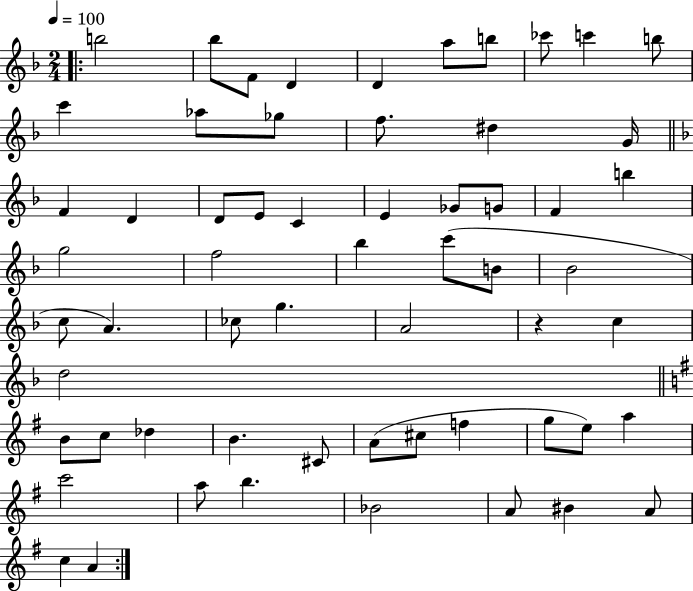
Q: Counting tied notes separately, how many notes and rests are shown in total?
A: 60